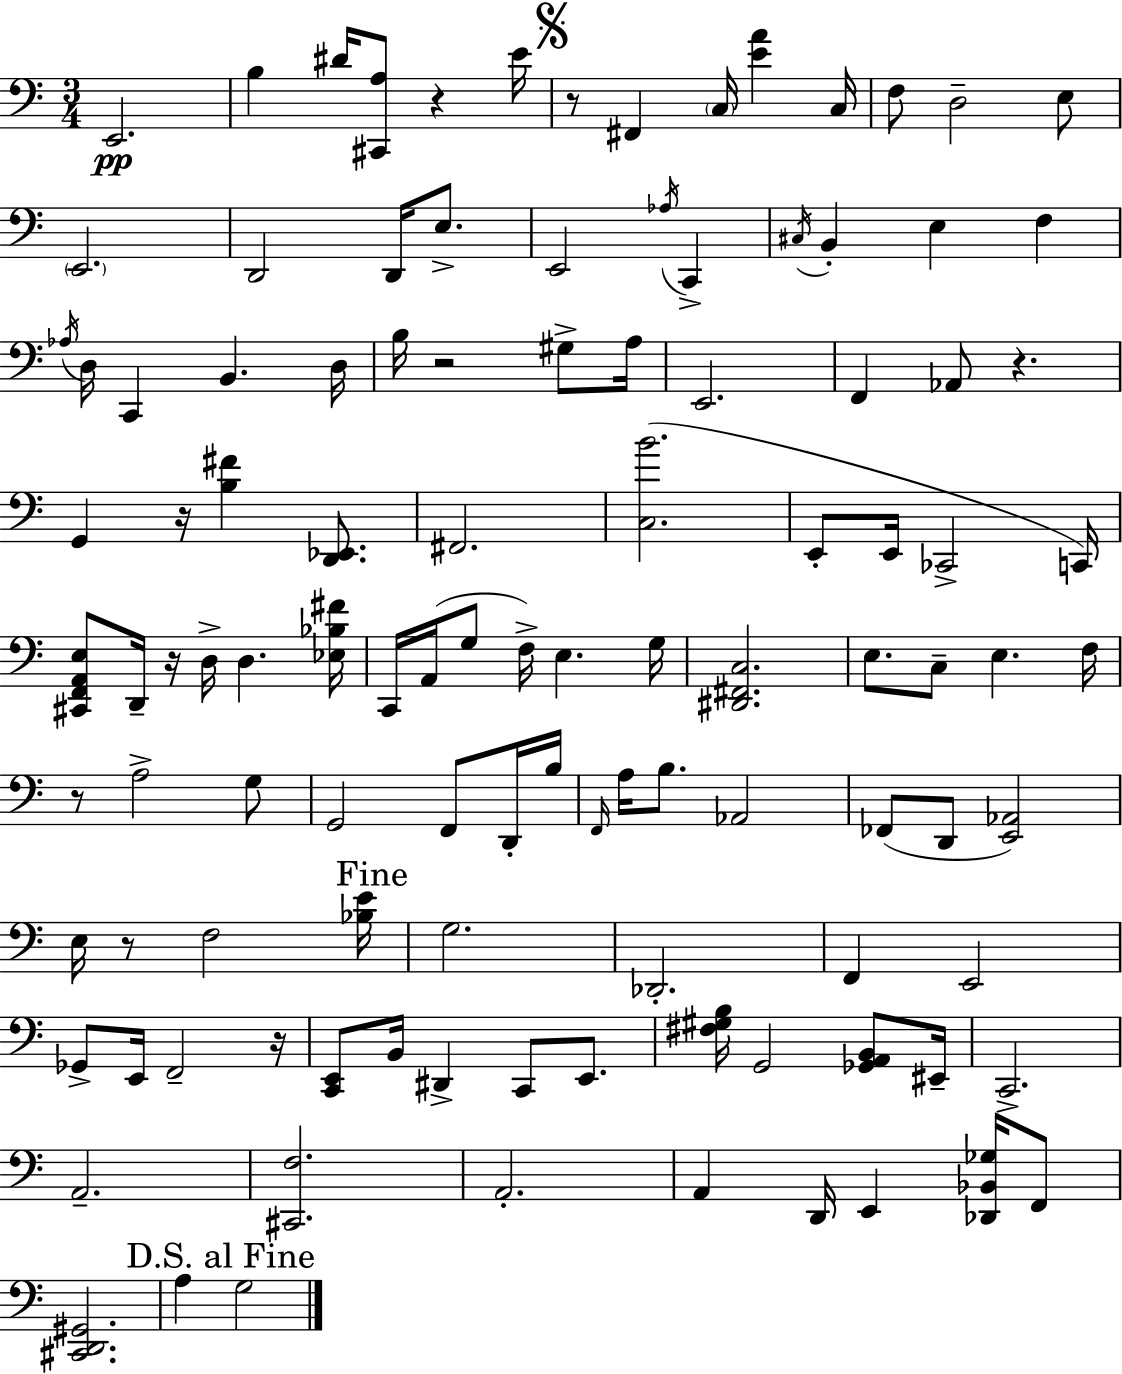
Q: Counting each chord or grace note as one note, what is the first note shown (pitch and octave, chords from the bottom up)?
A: E2